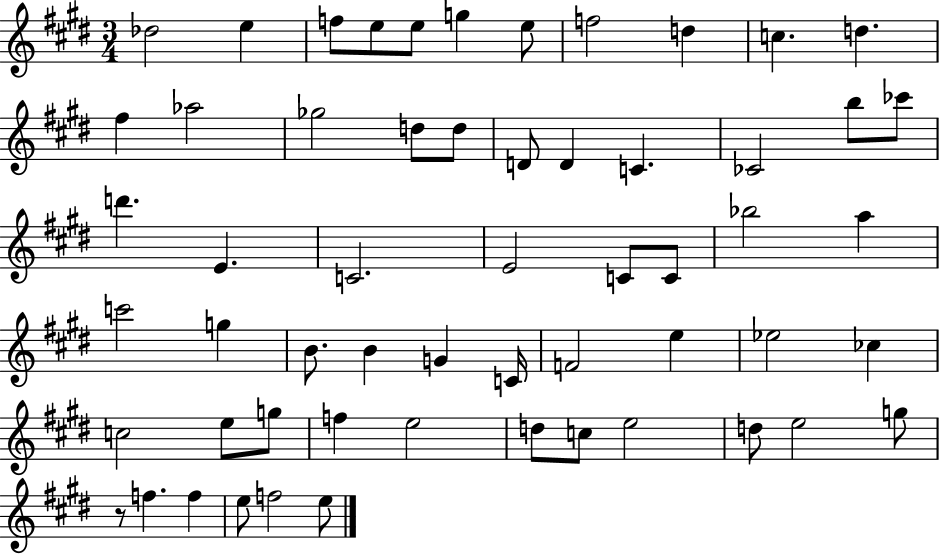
Db5/h E5/q F5/e E5/e E5/e G5/q E5/e F5/h D5/q C5/q. D5/q. F#5/q Ab5/h Gb5/h D5/e D5/e D4/e D4/q C4/q. Cb4/h B5/e Cb6/e D6/q. E4/q. C4/h. E4/h C4/e C4/e Bb5/h A5/q C6/h G5/q B4/e. B4/q G4/q C4/s F4/h E5/q Eb5/h Cb5/q C5/h E5/e G5/e F5/q E5/h D5/e C5/e E5/h D5/e E5/h G5/e R/e F5/q. F5/q E5/e F5/h E5/e